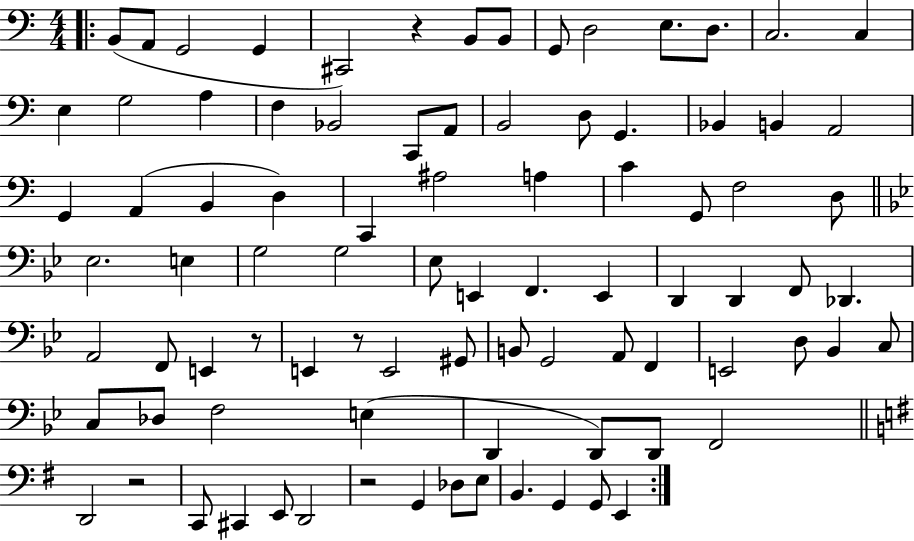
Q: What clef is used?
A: bass